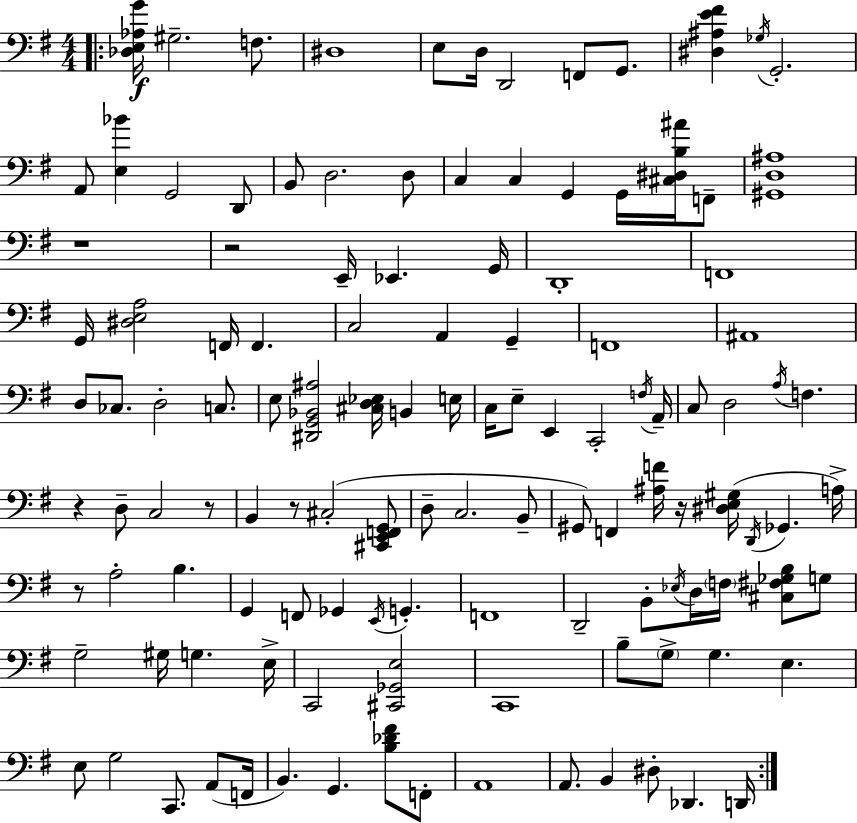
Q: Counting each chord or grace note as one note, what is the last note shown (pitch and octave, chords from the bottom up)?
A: D2